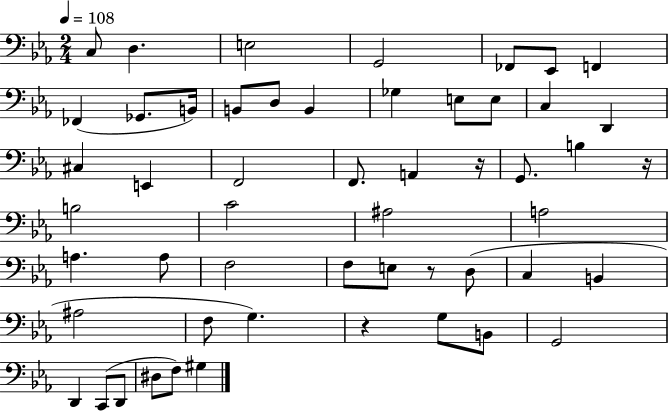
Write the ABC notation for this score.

X:1
T:
M:2/4
L:1/8
Q:1/4=108
K:Eb clef=bass
C, D,3 | =E,4 | G,,4 | _F,, E,, =F,,2 |
(_F,,2 _G,,3/2 =B,,/2) | =B,, D, =B,,2 | _G,2 =E, =E, | C,2 D,,2 |
^C,2 =E,,2 | F,,4 | F,,3/2 =A,,2 z/2 | G,,3/2 =B,2 z/2 |
=B,4 | C4 | ^A,4 | =A,4 |
=A,3 =A, | F,4 | F, =E, z (D, | C,2 =B,,2 |
^A,4 | F, G,3) | z2 G, =B,, | G,,4 |
D,,2 (C,, D,, | ^D, F,) ^G,2 |]